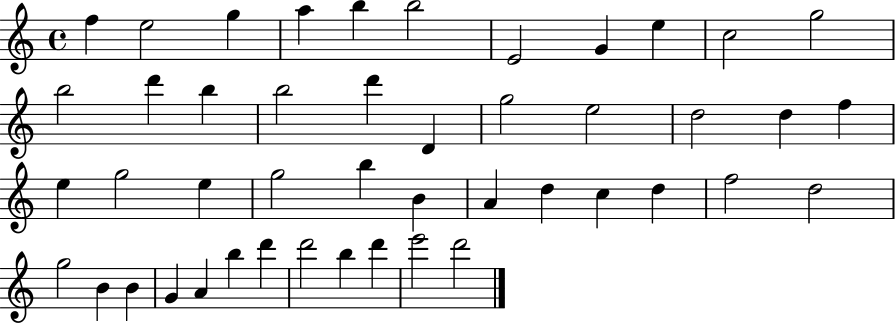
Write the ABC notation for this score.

X:1
T:
M:C
L:1/8
K:C
f2 e4 g2 | a2 b2 b4 | E4 G2 e2 | c4 g4 |
b4 d'2 b2 | b4 d'2 D2 | g4 e4 | d4 d2 f2 |
e2 g4 e2 | g4 b2 B2 | A2 d2 c2 d2 | f4 d4 |
g4 B2 B2 | G2 A2 b2 d'2 | d'4 b2 d'2 | e'4 d'4 |]